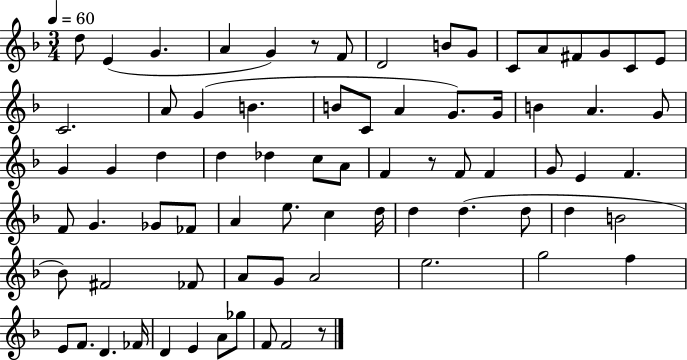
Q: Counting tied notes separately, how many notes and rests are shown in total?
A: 75